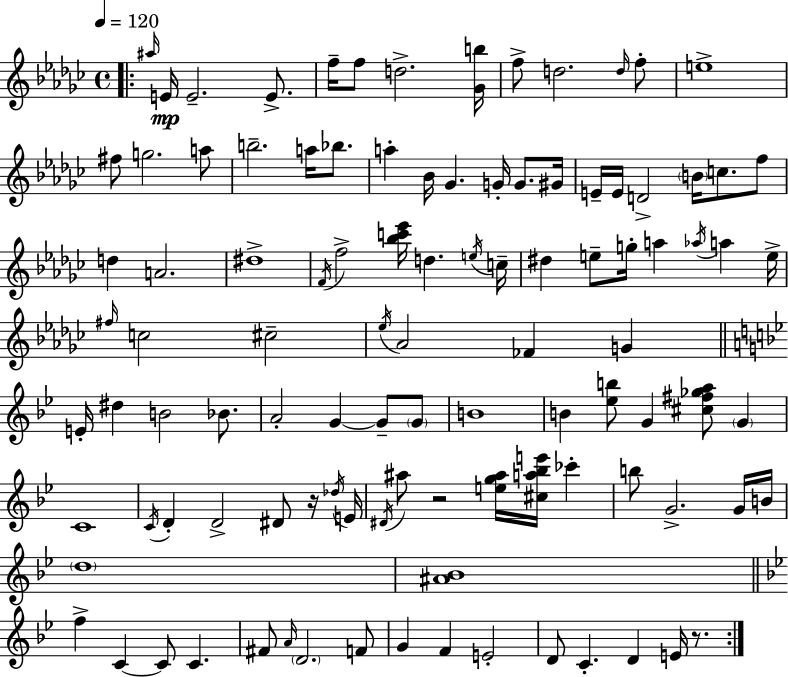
X:1
T:
M:C
L:1/8
Q:1/4=120
K:Ebm
|: {^a/2} !mp!=E/2 !tenuto!=E6 !accent!=E3/2 | !tenuto!f/2 f !accent!=d6 [G=b]/2 | !accent!f =d6 {=d/2} .f | !accent!=e8 |
^f =g6 =a | !tenuto!=b6 =a/2 _b3/2 | .=a2 B/2 G3 .=G/2 =G3/2 ^G/2 | !tenuto!=E/2 =E/2 !accent!=D4 =B/2 =c3/2 f |
=d2 =A6 | !accent!^d8 | {/F/2} !accent!f4 [b=c'e']/2 =d3 {/=e/2} !tenuto!=c/2 | ^d2 !tenuto!=e .=g/2 =a2 {/_a/2} =a2 !accent!=e/2 |
{^f/2} =c4 !tenuto!^c4 | {/e/2} A4 _F2 =G2 ||
K:Bb
.=E/2 ^d2 =B4 _B3/2 | .A4 G2- !tenuto!G G | =B8 | =B2 [e=b] G2 [^c^f_ga] =G2 |
C8 | {/C/2} .D2 !accent!D4 ^D z/2 {/_d/2} =E/2 | {/^D/2} ^a z4 [=eg^a]/2 [^c=ab=e']/2 ._c'2 | =b !accent!G6 G/2 =B/2 |
d8 | [^AB]8 ||
K:Bb
!accent!f2 C2- C C3 | ^F {A/2} D6 =F | G2 F2 .=E4 | D .C3 D2 =E/2 z3/2 :|